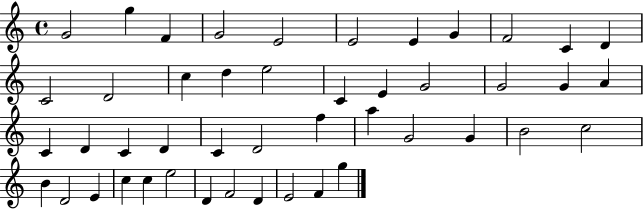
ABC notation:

X:1
T:
M:C
L:1/8
K:C
G4 g2 F2 | G4 E4 | E4 E2 G2 | F4 C2 D2 |
C4 D4 | c2 d2 e4 | C2 E2 G4 | G4 G2 A2 |
C2 D2 C2 D2 | C2 D4 f2 | a2 G4 G2 | B4 c4 |
B2 D4 E2 | c2 c2 e4 | D2 F4 D2 | E4 F2 g2 |]